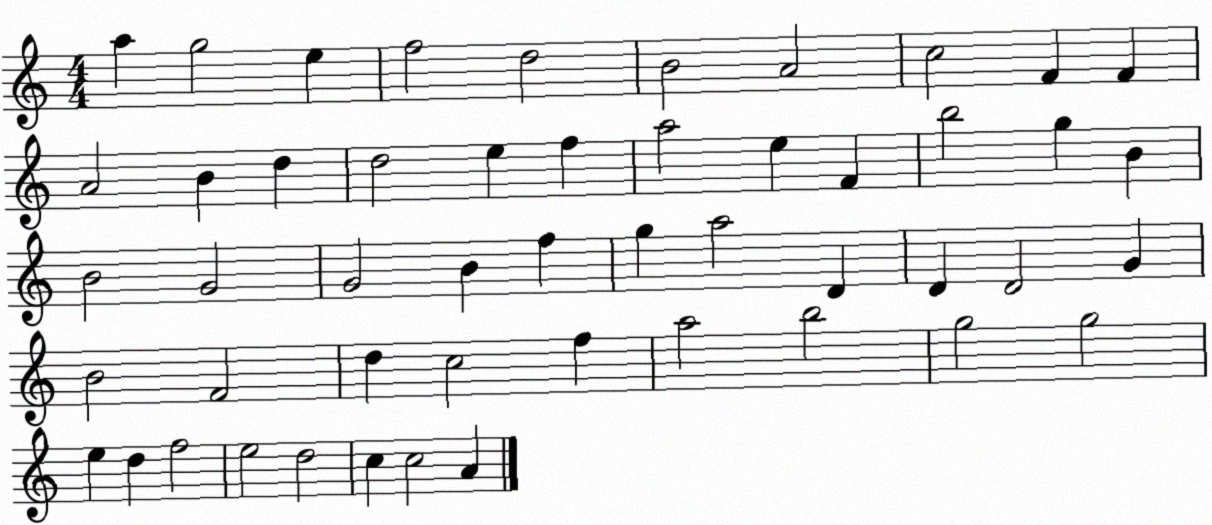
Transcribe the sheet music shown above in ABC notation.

X:1
T:
M:4/4
L:1/8
K:C
a2 g4 e2 | f4 d4 | B4 A4 | c4 F2 F2 |
A4 B2 d2 | d4 e2 f2 | a4 e2 F2 | b4 g2 B2 |
B4 G4 | G4 B2 f2 | g2 a4 D2 | D2 D4 G2 |
B4 F4 | d2 c4 f2 | a4 b4 | g4 g4 |
e2 d2 f4 | e4 d4 | c2 c4 A2 |]